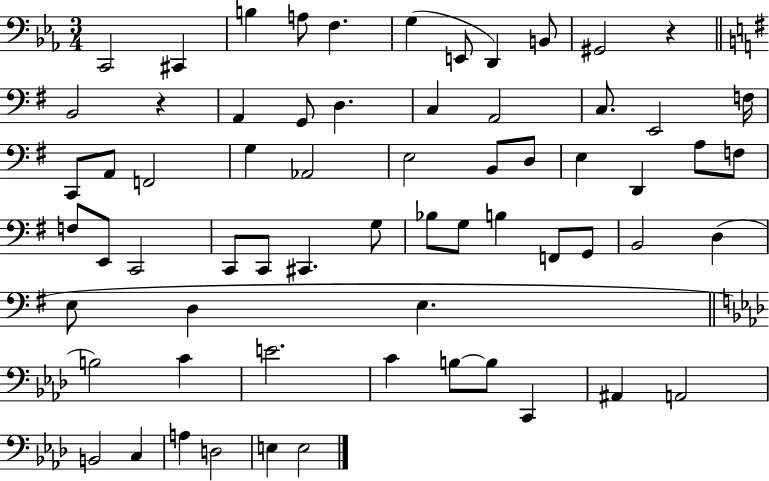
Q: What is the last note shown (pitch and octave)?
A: E3